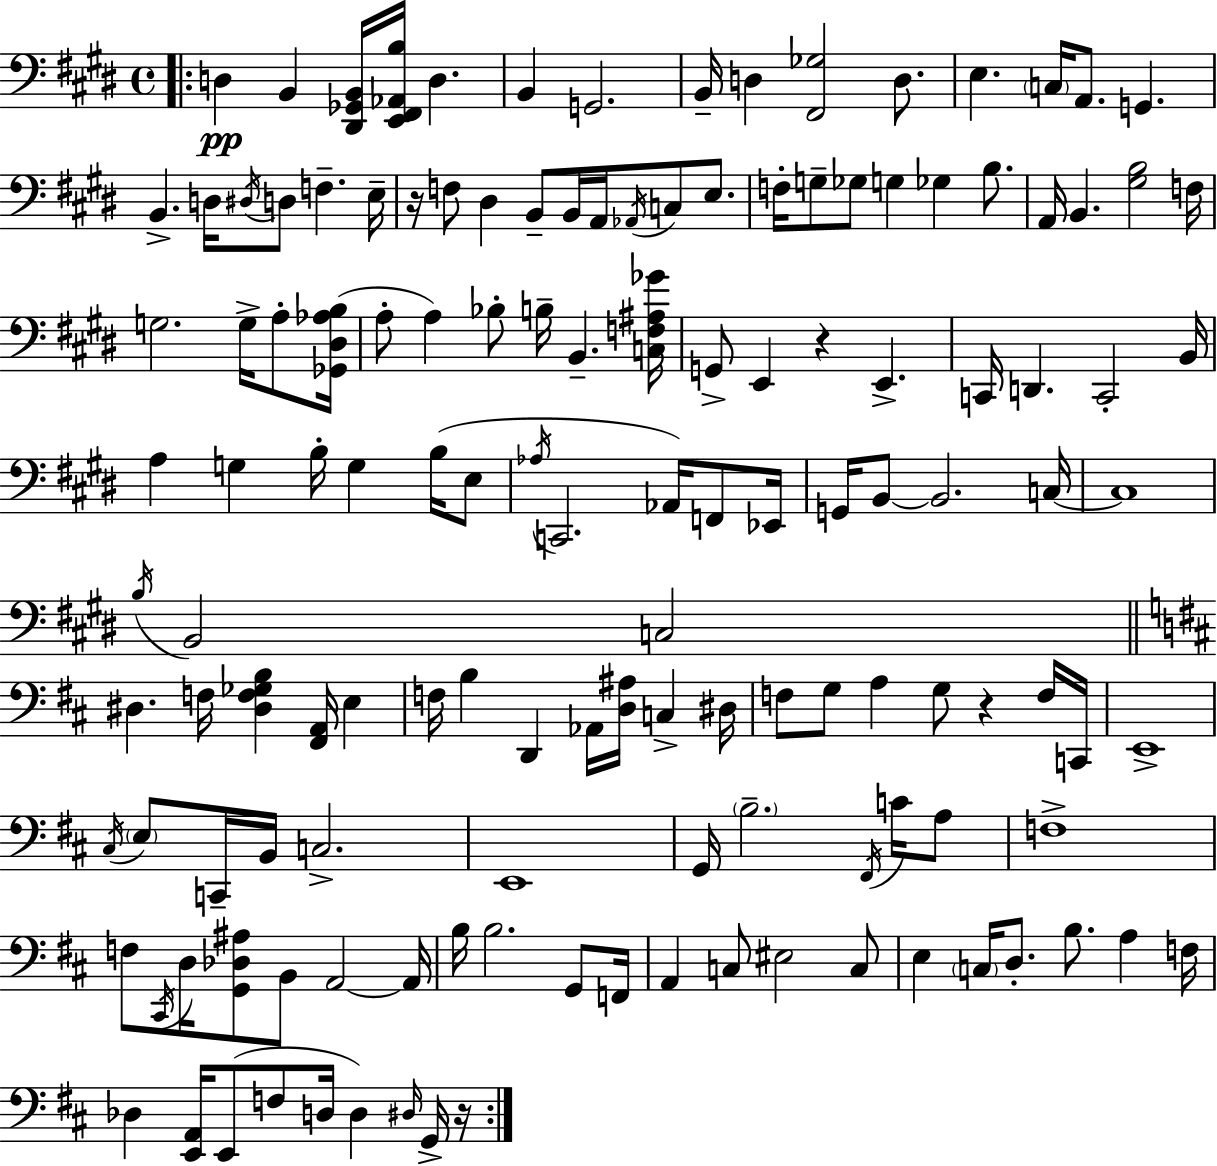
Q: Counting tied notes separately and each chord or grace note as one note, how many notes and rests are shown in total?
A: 139